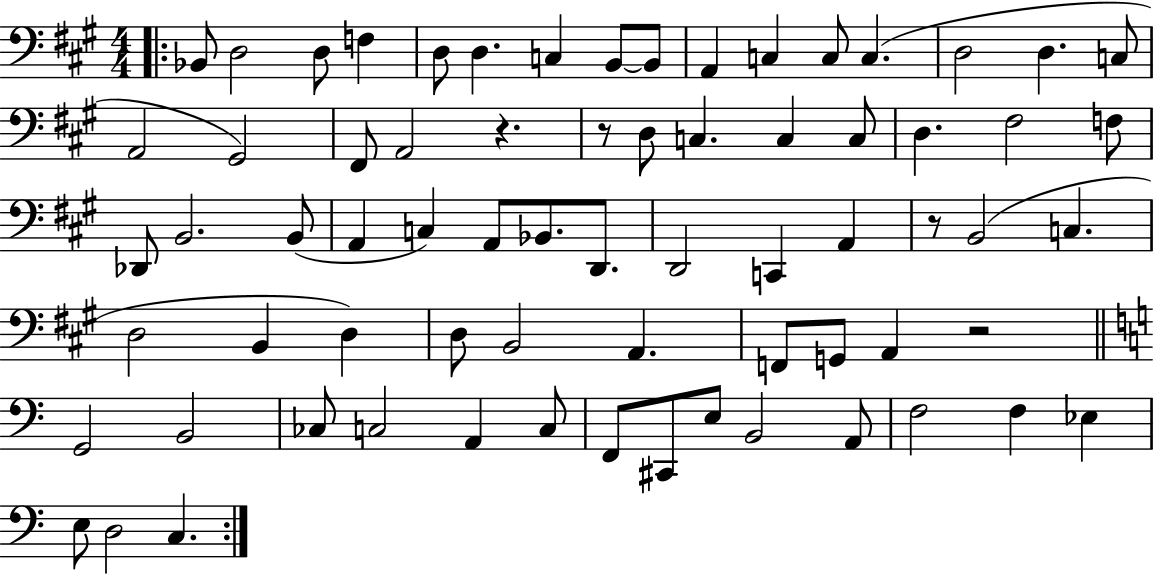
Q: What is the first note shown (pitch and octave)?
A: Bb2